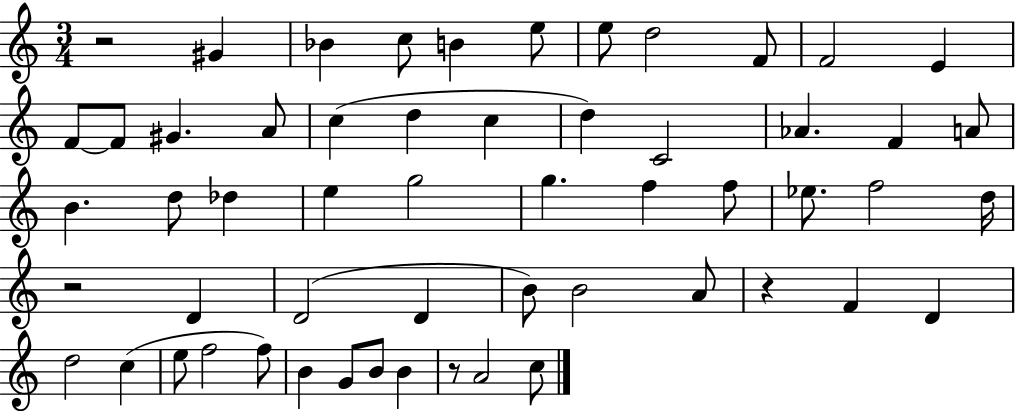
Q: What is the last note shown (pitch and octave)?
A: C5